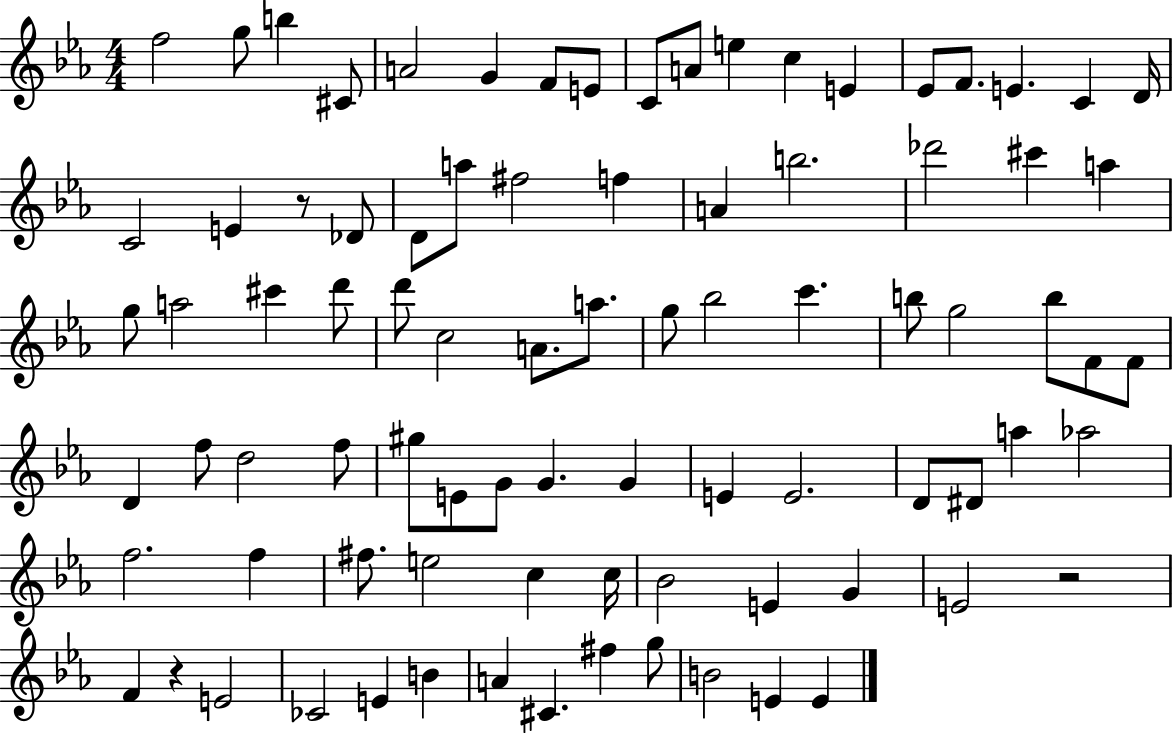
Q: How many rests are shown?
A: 3